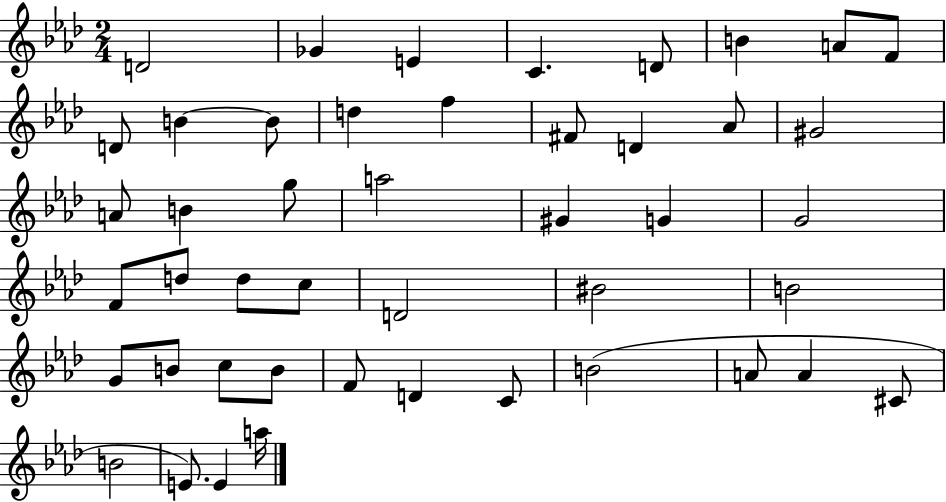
D4/h Gb4/q E4/q C4/q. D4/e B4/q A4/e F4/e D4/e B4/q B4/e D5/q F5/q F#4/e D4/q Ab4/e G#4/h A4/e B4/q G5/e A5/h G#4/q G4/q G4/h F4/e D5/e D5/e C5/e D4/h B#4/h B4/h G4/e B4/e C5/e B4/e F4/e D4/q C4/e B4/h A4/e A4/q C#4/e B4/h E4/e. E4/q A5/s